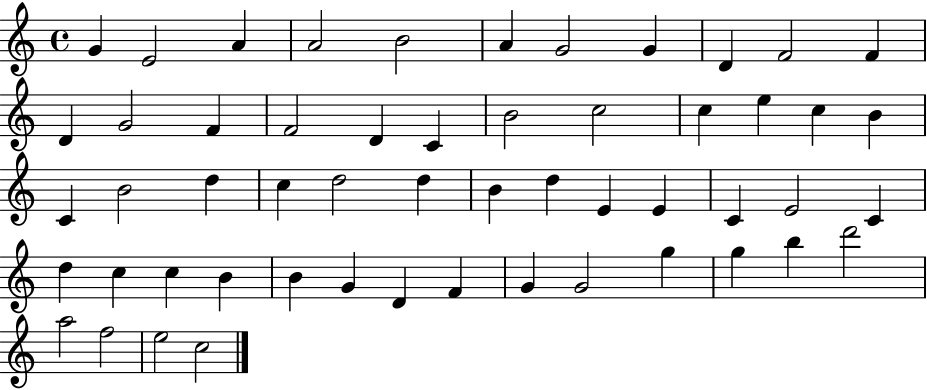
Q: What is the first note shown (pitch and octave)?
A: G4